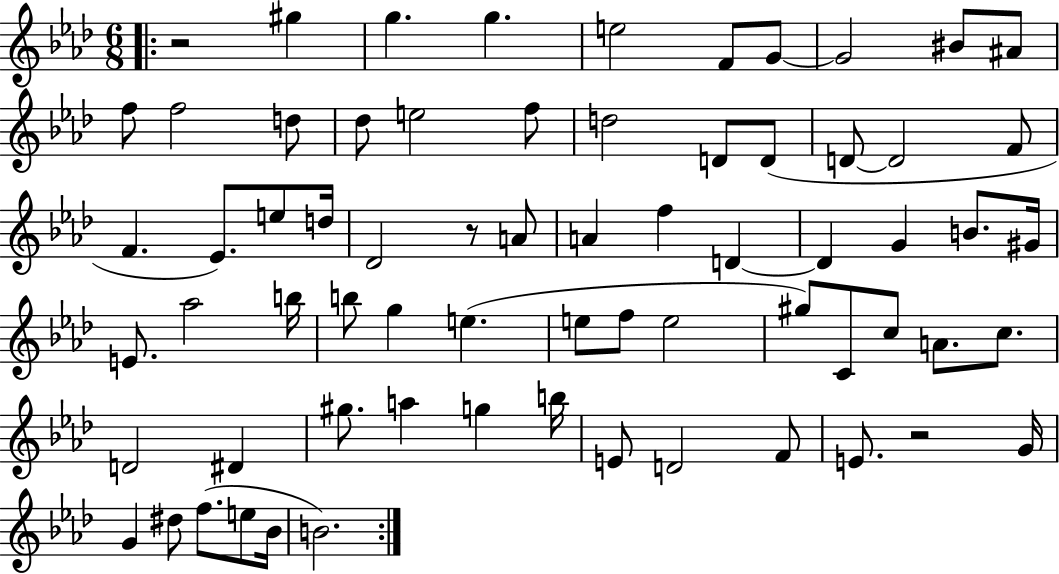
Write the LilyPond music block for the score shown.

{
  \clef treble
  \numericTimeSignature
  \time 6/8
  \key aes \major
  \repeat volta 2 { \bar ".|:" r2 gis''4 | g''4. g''4. | e''2 f'8 g'8~ | g'2 bis'8 ais'8 | \break f''8 f''2 d''8 | des''8 e''2 f''8 | d''2 d'8 d'8( | d'8~ d'2 f'8 | \break f'4. ees'8.) e''8 d''16 | des'2 r8 a'8 | a'4 f''4 d'4~ | d'4 g'4 b'8. gis'16 | \break e'8. aes''2 b''16 | b''8 g''4 e''4.( | e''8 f''8 e''2 | gis''8) c'8 c''8 a'8. c''8. | \break d'2 dis'4 | gis''8. a''4 g''4 b''16 | e'8 d'2 f'8 | e'8. r2 g'16 | \break g'4 dis''8 f''8.( e''8 bes'16 | b'2.) | }
}